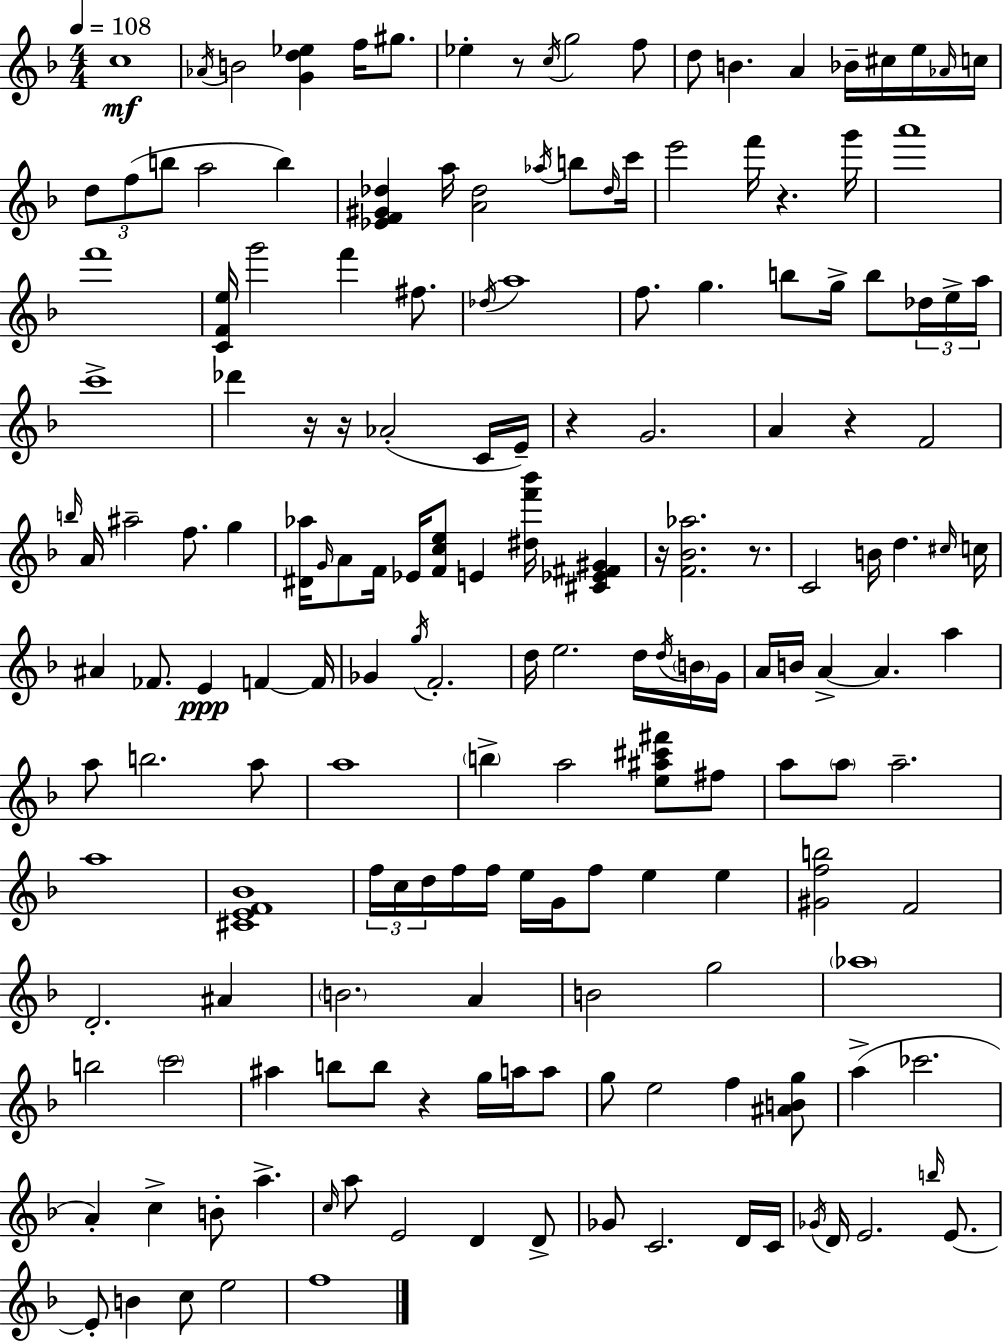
{
  \clef treble
  \numericTimeSignature
  \time 4/4
  \key d \minor
  \tempo 4 = 108
  c''1\mf | \acciaccatura { aes'16 } b'2 <g' d'' ees''>4 f''16 gis''8. | ees''4-. r8 \acciaccatura { c''16 } g''2 f''8 | d''8 b'4. a'4 bes'16-- cis''16 e''16 \grace { aes'16 } c''16 | \break \tuplet 3/2 { d''8 f''8( b''8 } a''2 b''4) | <ees' f' gis' des''>4 a''16 <a' des''>2 \acciaccatura { aes''16 } b''8 \grace { des''16 } c'''16 | e'''2 f'''16 r4. g'''16 | a'''1 | \break f'''1 | <c' f' e''>16 g'''2 f'''4 fis''8. | \acciaccatura { des''16 } a''1 | f''8. g''4. b''8 g''16-> b''8 \tuplet 3/2 { des''16 e''16-> a''16 } | \break c'''1-> | des'''4 r16 r16 aes'2-.( c'16 e'16--) | r4 g'2. | a'4 r4 f'2 | \break \grace { b''16 } a'16 ais''2-- f''8. g''4 | <dis' aes''>16 \grace { g'16 } a'8 f'16 ees'16 <f' c'' e''>8 e'4 <dis'' f''' bes'''>16 <cis' ees' fis' gis'>4 | r16 <f' bes' aes''>2. r8. | c'2 b'16 d''4. \grace { cis''16 } c''16 | \break ais'4 fes'8. e'4\ppp f'4~ f'16 | ges'4 \acciaccatura { g''16 } f'2.-. | d''16 e''2. d''16 \acciaccatura { d''16 } \parenthesize b'16 g'16 | a'16 b'16 a'4->~ a'4. a''4 | \break a''8 b''2. a''8 | a''1 | \parenthesize b''4-> a''2 <e'' ais'' cis''' fis'''>8 fis''8 | a''8 \parenthesize a''8 a''2.-- | \break a''1 | <cis' e' f' bes'>1 | \tuplet 3/2 { f''16 c''16 d''16 } f''16 f''16 e''16 g'16 f''8 e''4 e''4 | <gis' f'' b''>2 f'2 | \break d'2.-. ais'4 | \parenthesize b'2. a'4 | b'2 g''2 | \parenthesize aes''1 | \break b''2 \parenthesize c'''2 | ais''4 b''8 b''8 r4 g''16 a''16 a''8 | g''8 e''2 f''4 <ais' b' g''>8 | a''4->( ces'''2. | \break a'4-.) c''4-> b'8-. a''4.-> | \grace { c''16 } a''8 e'2 d'4 d'8-> | ges'8 c'2. d'16 c'16 | \acciaccatura { ges'16 } d'16 e'2. \grace { b''16 } e'8.~ | \break e'8-. b'4 c''8 e''2 | f''1 | \bar "|."
}